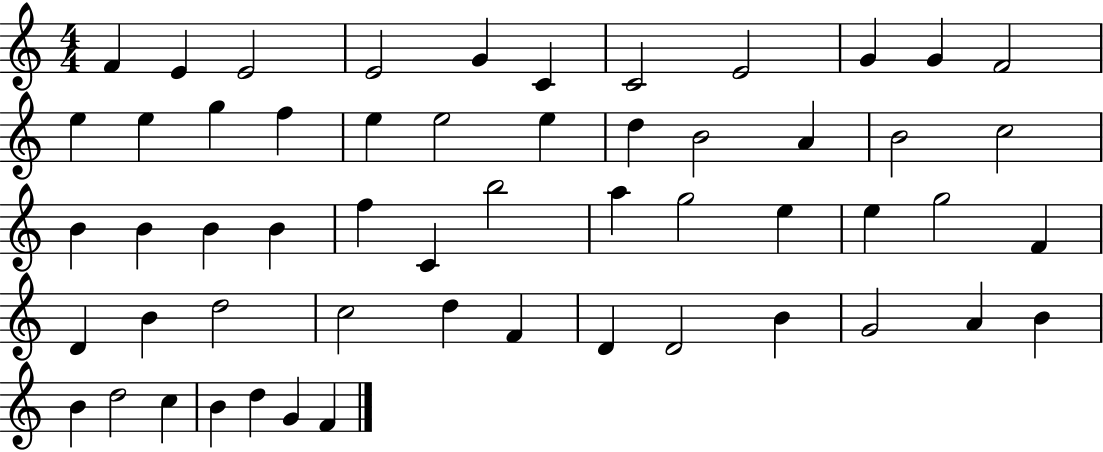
F4/q E4/q E4/h E4/h G4/q C4/q C4/h E4/h G4/q G4/q F4/h E5/q E5/q G5/q F5/q E5/q E5/h E5/q D5/q B4/h A4/q B4/h C5/h B4/q B4/q B4/q B4/q F5/q C4/q B5/h A5/q G5/h E5/q E5/q G5/h F4/q D4/q B4/q D5/h C5/h D5/q F4/q D4/q D4/h B4/q G4/h A4/q B4/q B4/q D5/h C5/q B4/q D5/q G4/q F4/q